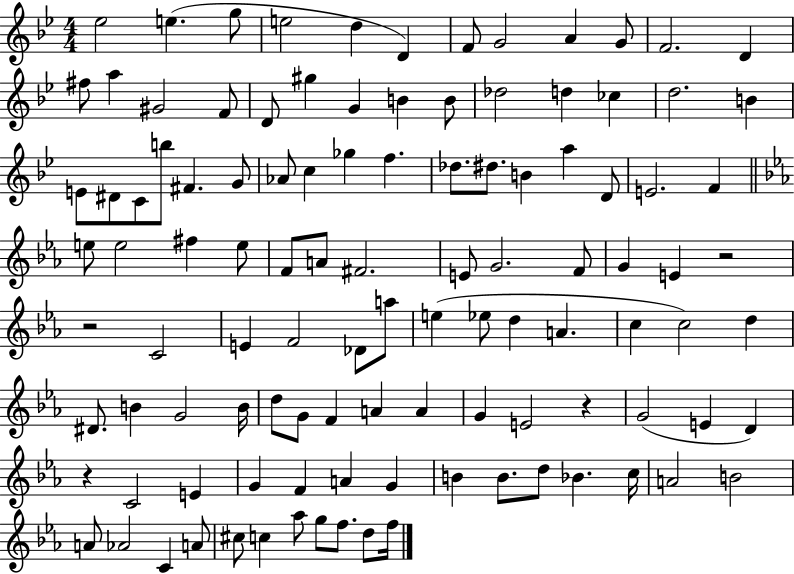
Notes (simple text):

Eb5/h E5/q. G5/e E5/h D5/q D4/q F4/e G4/h A4/q G4/e F4/h. D4/q F#5/e A5/q G#4/h F4/e D4/e G#5/q G4/q B4/q B4/e Db5/h D5/q Cb5/q D5/h. B4/q E4/e D#4/e C4/e B5/e F#4/q. G4/e Ab4/e C5/q Gb5/q F5/q. Db5/e. D#5/e. B4/q A5/q D4/e E4/h. F4/q E5/e E5/h F#5/q E5/e F4/e A4/e F#4/h. E4/e G4/h. F4/e G4/q E4/q R/h R/h C4/h E4/q F4/h Db4/e A5/e E5/q Eb5/e D5/q A4/q. C5/q C5/h D5/q D#4/e. B4/q G4/h B4/s D5/e G4/e F4/q A4/q A4/q G4/q E4/h R/q G4/h E4/q D4/q R/q C4/h E4/q G4/q F4/q A4/q G4/q B4/q B4/e. D5/e Bb4/q. C5/s A4/h B4/h A4/e Ab4/h C4/q A4/e C#5/e C5/q Ab5/e G5/e F5/e. D5/e F5/s